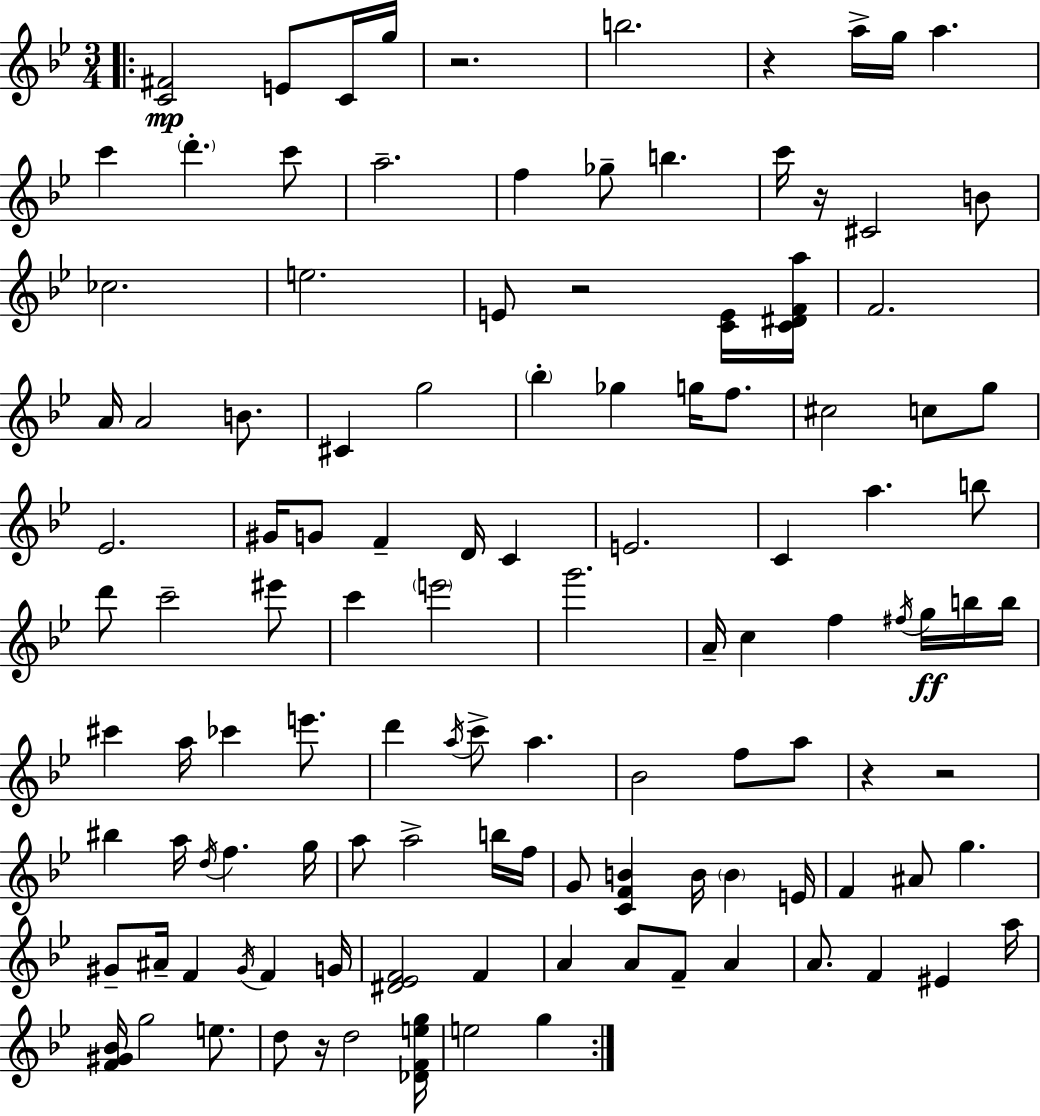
[C4,F#4]/h E4/e C4/s G5/s R/h. B5/h. R/q A5/s G5/s A5/q. C6/q D6/q. C6/e A5/h. F5/q Gb5/e B5/q. C6/s R/s C#4/h B4/e Cb5/h. E5/h. E4/e R/h [C4,E4]/s [C4,D#4,F4,A5]/s F4/h. A4/s A4/h B4/e. C#4/q G5/h Bb5/q Gb5/q G5/s F5/e. C#5/h C5/e G5/e Eb4/h. G#4/s G4/e F4/q D4/s C4/q E4/h. C4/q A5/q. B5/e D6/e C6/h E#6/e C6/q E6/h G6/h. A4/s C5/q F5/q {F#5/s} G5/s B5/s B5/s C#6/q A5/s Cb6/q E6/e. D6/q {A5/s} C6/e A5/q. Bb4/h F5/e A5/e R/q R/h B#5/q A5/s {D5/s} F5/q. G5/s A5/e A5/h B5/s F5/s G4/e [C4,F4,B4]/q B4/s B4/q E4/s F4/q A#4/e G5/q. G#4/e A#4/s F4/q {G#4/s} F4/q G4/s [D#4,Eb4,F4]/h F4/q A4/q A4/e F4/e A4/q A4/e. F4/q E#4/q A5/s [F4,G#4,Bb4]/s G5/h E5/e. D5/e R/s D5/h [Db4,F4,E5,G5]/s E5/h G5/q